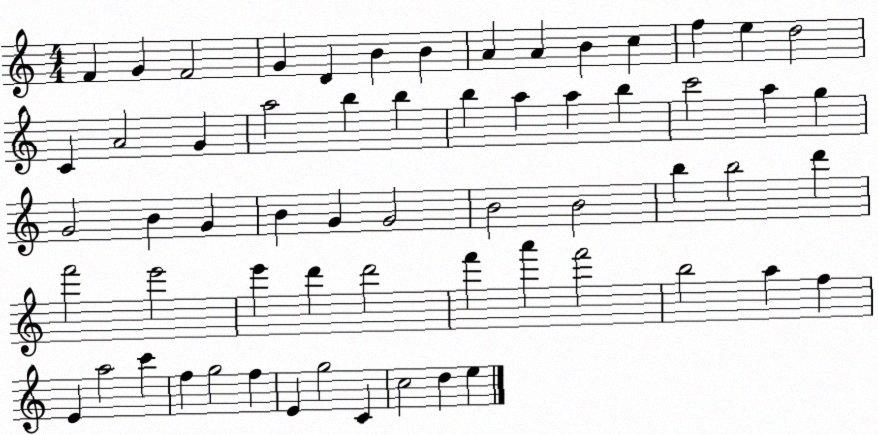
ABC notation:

X:1
T:
M:4/4
L:1/8
K:C
F2 G2 F4 | G2 D2 B2 B2 | A2 A2 B2 c2 | f2 e2 d4 |
C2 A4 G2 | a4 b2 b2 | b2 a2 a2 b2 | c'4 a2 g2 |
G4 B2 G2 | B2 G2 G4 | B4 B4 | b2 b4 d'2 |
f'4 e'4 | e'2 d'2 d'4 | f'2 a'2 f'4 | b4 a2 f2 |
E2 a4 c'2 | f2 g4 f2 | E2 g4 C2 | c4 d2 e2 |]